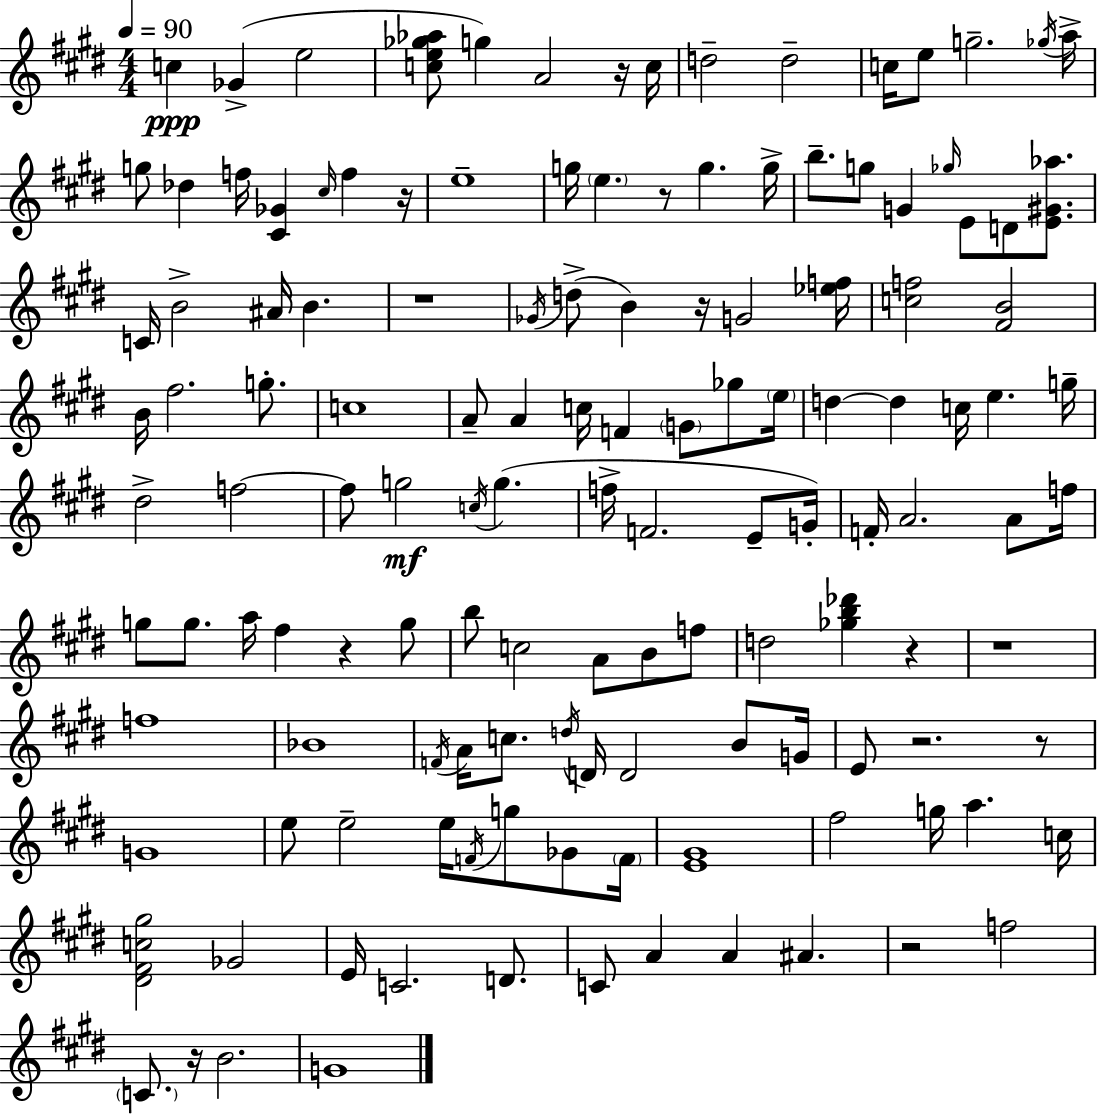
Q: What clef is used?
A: treble